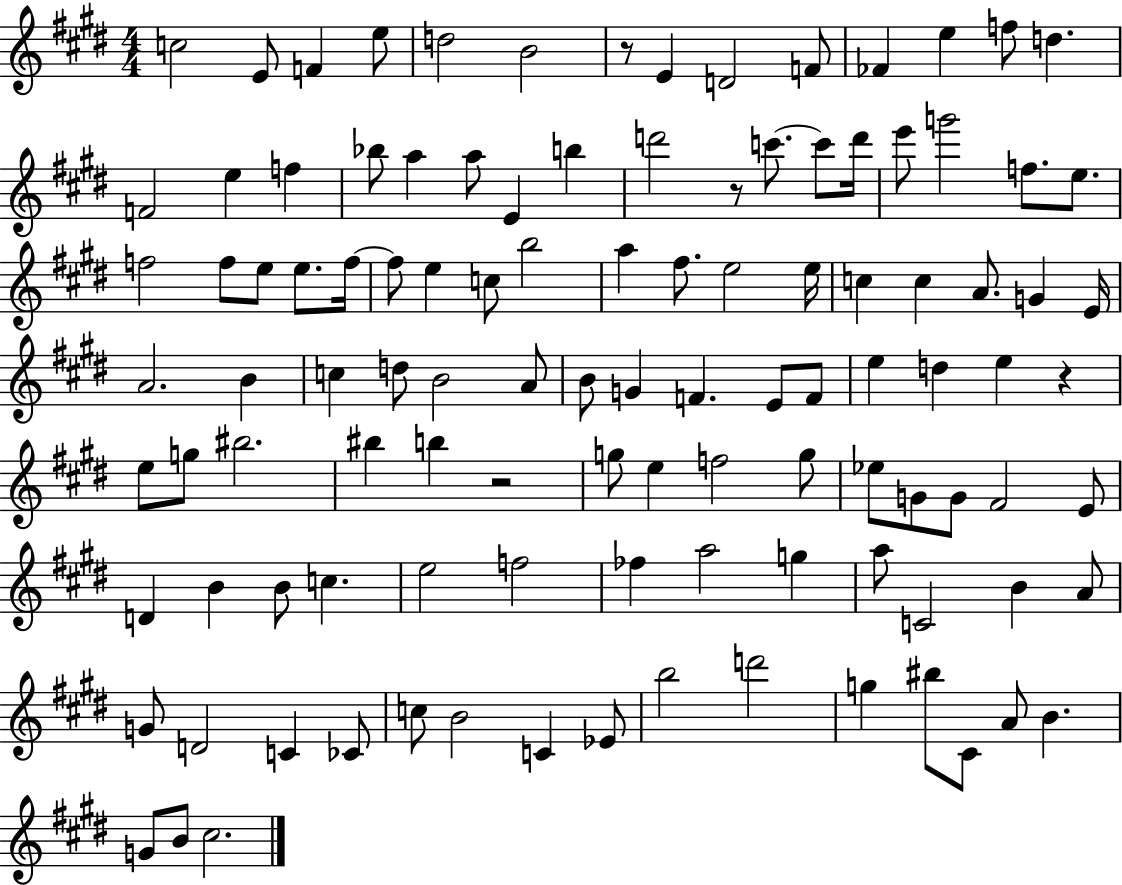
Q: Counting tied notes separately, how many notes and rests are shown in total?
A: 110